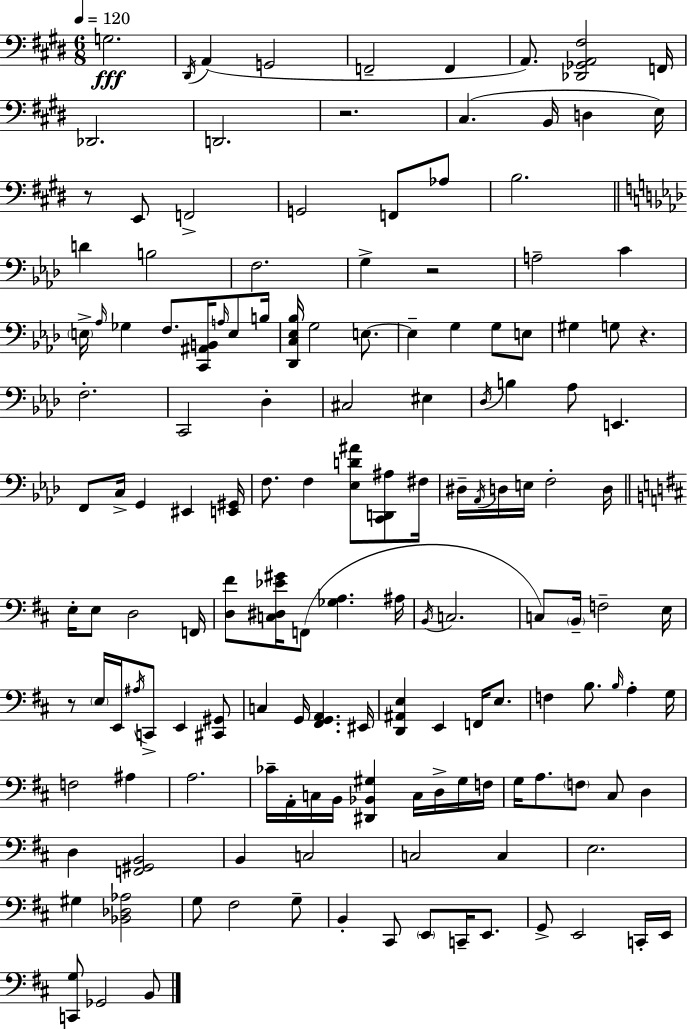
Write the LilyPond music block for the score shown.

{
  \clef bass
  \numericTimeSignature
  \time 6/8
  \key e \major
  \tempo 4 = 120
  g2.\fff | \acciaccatura { dis,16 } a,4( g,2 | f,2-- f,4 | a,8.) <des, ges, a, fis>2 f,16 | \break des,2. | d,2. | r2. | cis4.( b,16 d4 e16) | \break r8 e,8 f,2-> | g,2 f,8 aes8 | b2. | \bar "||" \break \key aes \major d'4 b2 | f2. | g4-> r2 | a2-- c'4 | \break \parenthesize e16-> \grace { aes16 } ges4 f8. <c, ais, b,>16 \grace { a16 } e8 b16 | <des, c ees bes>16 g2 e8.~ | e4-- g4 g8 e8 | gis4 g8 r4. | \break f2.-. | c,2 des4-. | cis2 eis4 | \acciaccatura { des16 } b4 aes8 e,4. | \break f,8 c16-> g,4 eis,4 <e, gis,>16 | f8. f4 <ees d' ais'>8 <c, d, ais>8 fis16 | dis16-- \acciaccatura { aes,16 } d16 e16 f2-. d16 | \bar "||" \break \key d \major e16-. e8 d2 f,16 | <d fis'>8 <c dis ees' gis'>16 f,8( <ges a>4. ais16 | \acciaccatura { b,16 } c2. | c8) \parenthesize b,16-- f2-- e16 | \break r8 \parenthesize e16 e,16 \acciaccatura { ais16 } c,8-> e,4 <cis, gis,>8 | c4 g,16 <fis, g, a,>4. eis,16 | <d, ais, e>4 e,4 f,16 e8. | f4 b8. \grace { b16 } a4-. g16 | \break f2 ais4 | a2. | ces'16-- a,16-. c16 b,16 <dis, bes, gis>4 c16 d16-> gis16 f16 | g16 a8. \parenthesize f8 cis8 d4 | \break d4 <f, gis, b,>2 | b,4 c2 | c2 c4 | e2. | \break gis4 <bes, des aes>2 | g8 fis2 g8-- | b,4-. cis,8 \parenthesize e,8 c,16-- e,8. | g,8-> e,2 c,16-. e,16 | \break <c, g>8 ges,2 b,8 | \bar "|."
}